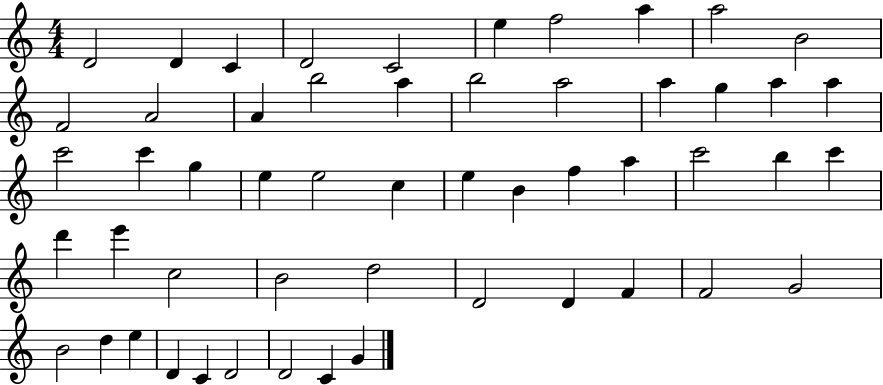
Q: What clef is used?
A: treble